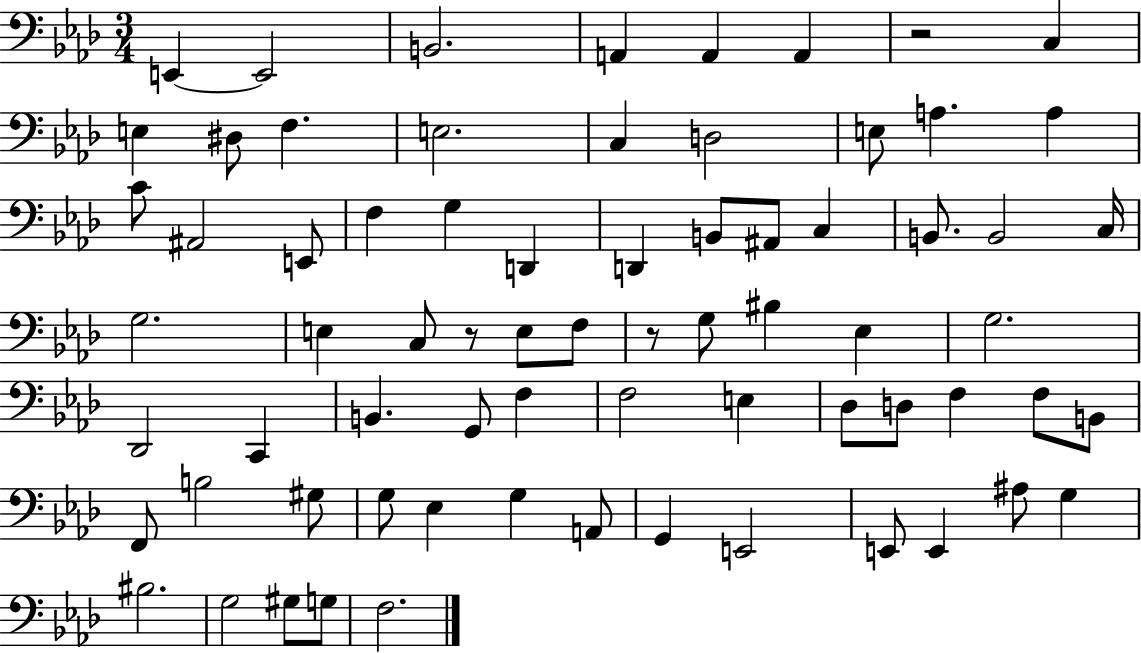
{
  \clef bass
  \numericTimeSignature
  \time 3/4
  \key aes \major
  e,4~ e,2 | b,2. | a,4 a,4 a,4 | r2 c4 | \break e4 dis8 f4. | e2. | c4 d2 | e8 a4. a4 | \break c'8 ais,2 e,8 | f4 g4 d,4 | d,4 b,8 ais,8 c4 | b,8. b,2 c16 | \break g2. | e4 c8 r8 e8 f8 | r8 g8 bis4 ees4 | g2. | \break des,2 c,4 | b,4. g,8 f4 | f2 e4 | des8 d8 f4 f8 b,8 | \break f,8 b2 gis8 | g8 ees4 g4 a,8 | g,4 e,2 | e,8 e,4 ais8 g4 | \break bis2. | g2 gis8 g8 | f2. | \bar "|."
}